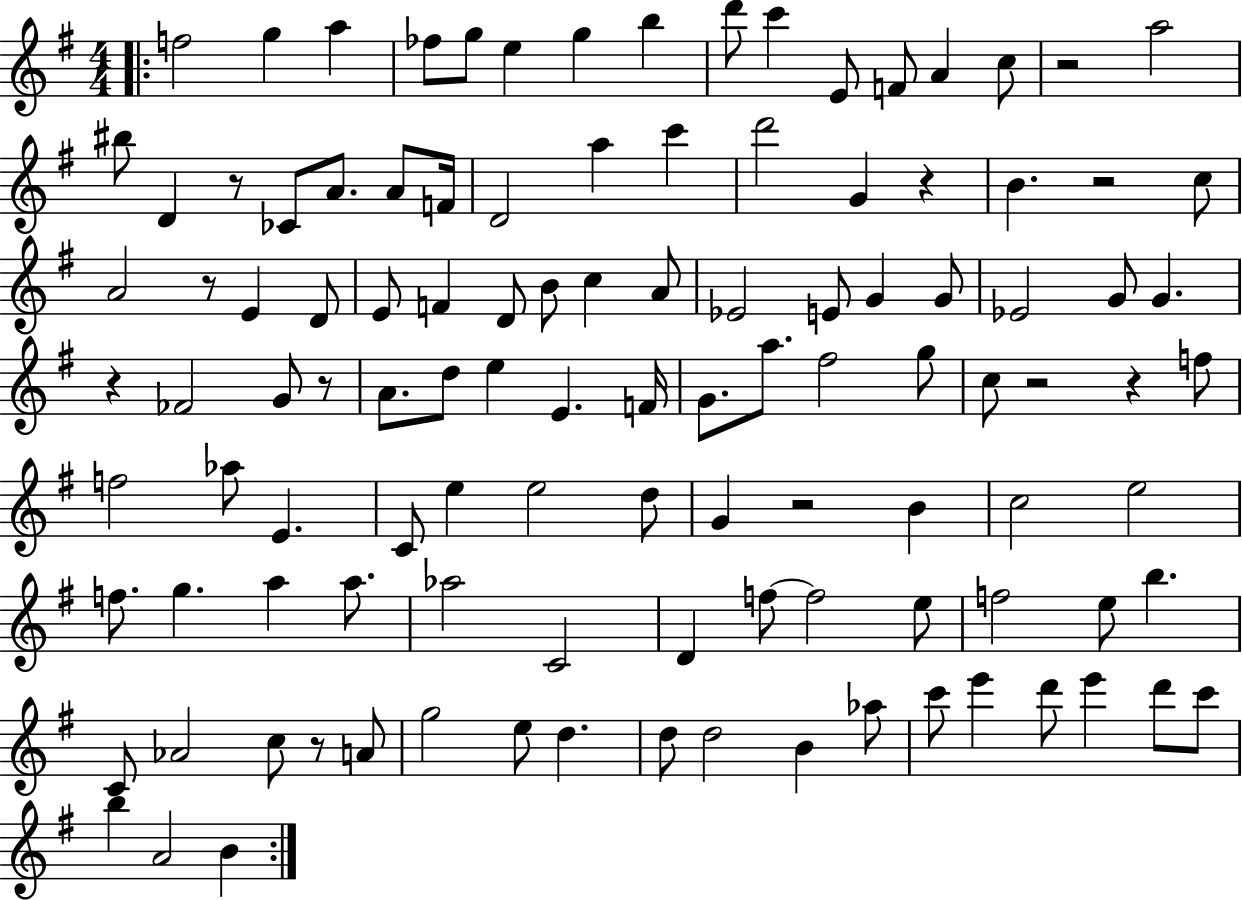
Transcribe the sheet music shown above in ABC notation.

X:1
T:
M:4/4
L:1/8
K:G
|: =f4 g2 a2 | _f g e2 g2 b2 | d' c'2 E =F A2 c | z4 a4 |
^b D2 z _C A3/2 A =F/2 | D4 a2 c'2 | d'4 G2 z2 | B3 z4 c |
A4 z E2 D | E =F2 D B c2 A | _E4 =E G2 G | _E4 G G3 |
z2 _F4 G z | A3/2 d e2 E3 =F/2 | G3/2 a3/2 f4 g | c z4 z2 =f |
=f4 _a E3 | C e2 e4 d | G2 z4 B2 | c4 e4 |
=f3/2 g3 a2 a3/2 | _a4 C4 | D2 =f- =f4 e | =f4 e b3 |
C _A4 c z =A | g4 e d3 | d d4 B2 _a | c' e'2 d' e'2 d' c' |
b2 A4 B2 :|